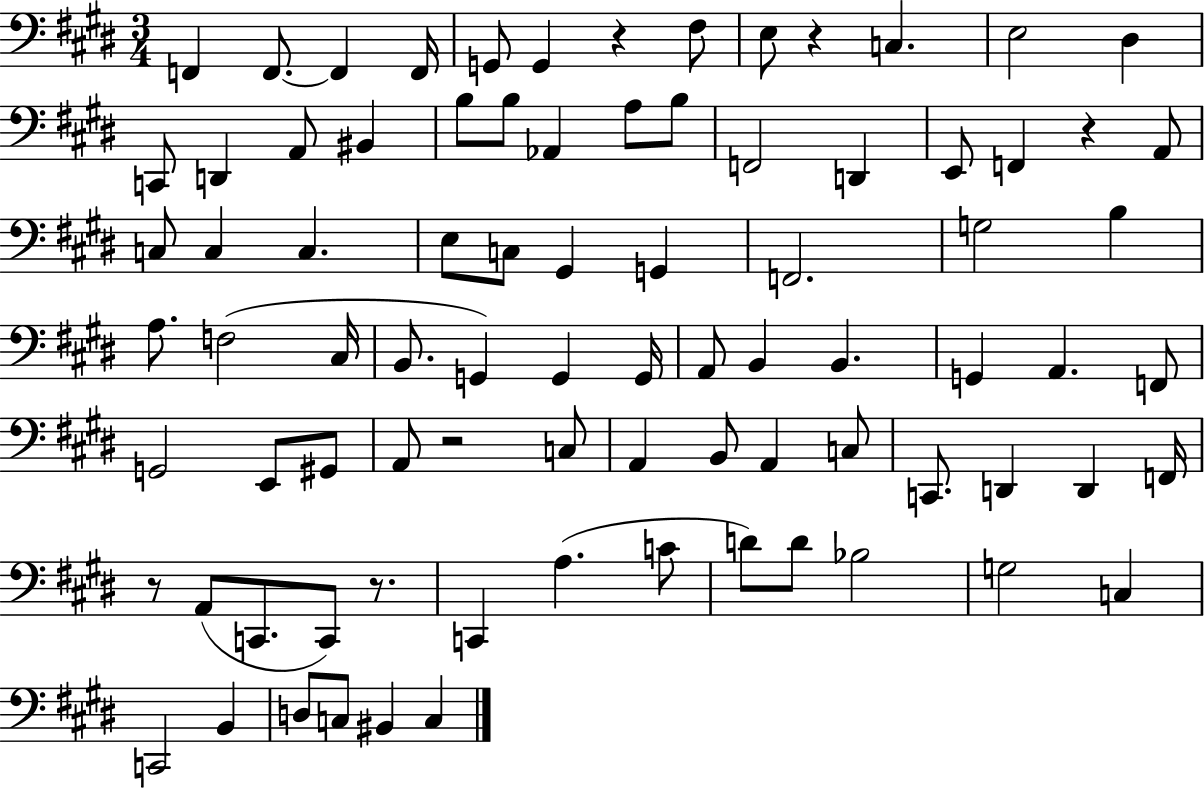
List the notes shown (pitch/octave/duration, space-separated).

F2/q F2/e. F2/q F2/s G2/e G2/q R/q F#3/e E3/e R/q C3/q. E3/h D#3/q C2/e D2/q A2/e B#2/q B3/e B3/e Ab2/q A3/e B3/e F2/h D2/q E2/e F2/q R/q A2/e C3/e C3/q C3/q. E3/e C3/e G#2/q G2/q F2/h. G3/h B3/q A3/e. F3/h C#3/s B2/e. G2/q G2/q G2/s A2/e B2/q B2/q. G2/q A2/q. F2/e G2/h E2/e G#2/e A2/e R/h C3/e A2/q B2/e A2/q C3/e C2/e. D2/q D2/q F2/s R/e A2/e C2/e. C2/e R/e. C2/q A3/q. C4/e D4/e D4/e Bb3/h G3/h C3/q C2/h B2/q D3/e C3/e B#2/q C3/q